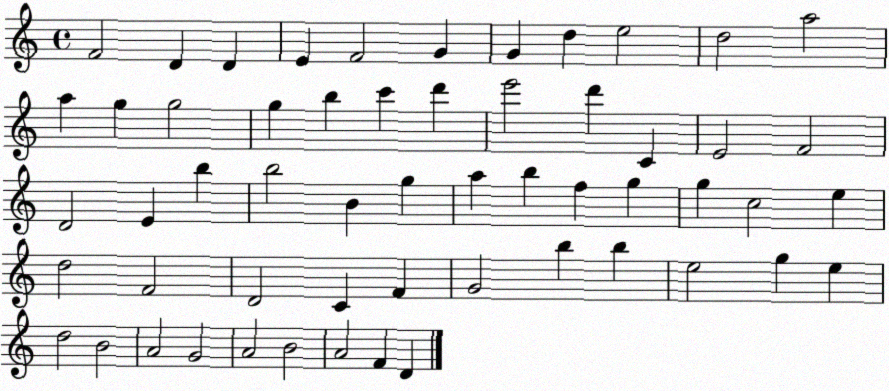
X:1
T:
M:C
L:1/8
K:C
F4 D2 D2 | E2 F4 G2 | G2 d2 e4 | d4 a4 |
a2 g2 g4 | g2 b2 c'2 d'2 | e'4 d'2 C2 | E4 F4 |
D4 E2 b2 | b4 B2 g2 | a2 b2 f2 g2 | g2 c4 e2 |
d4 F4 | D4 C2 F2 | G4 b2 b2 | e4 g2 e2 |
d4 B4 | A4 G4 | A4 B4 | A4 F2 D2 |]